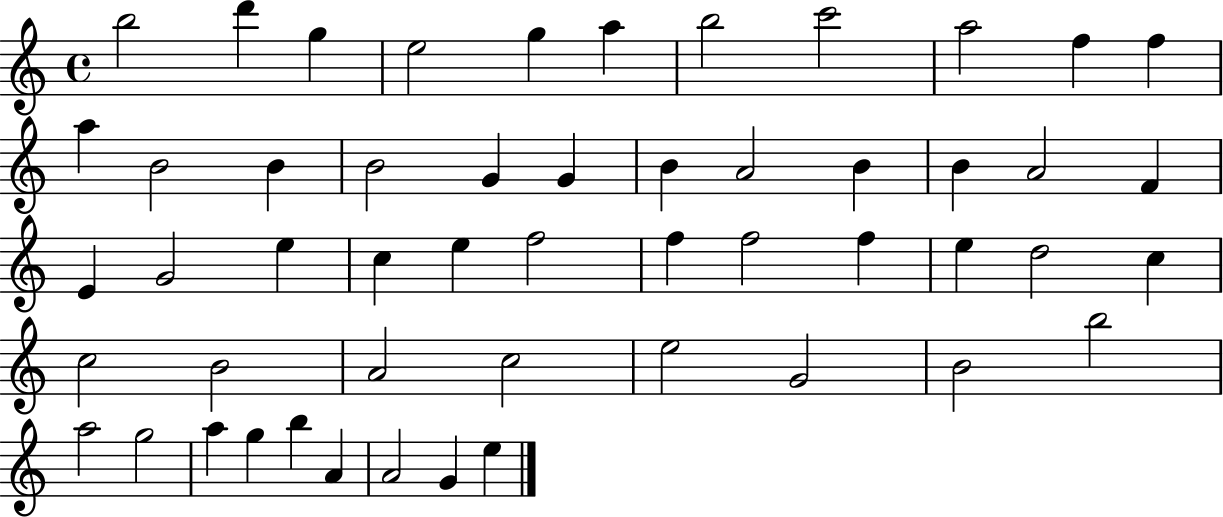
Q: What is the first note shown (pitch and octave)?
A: B5